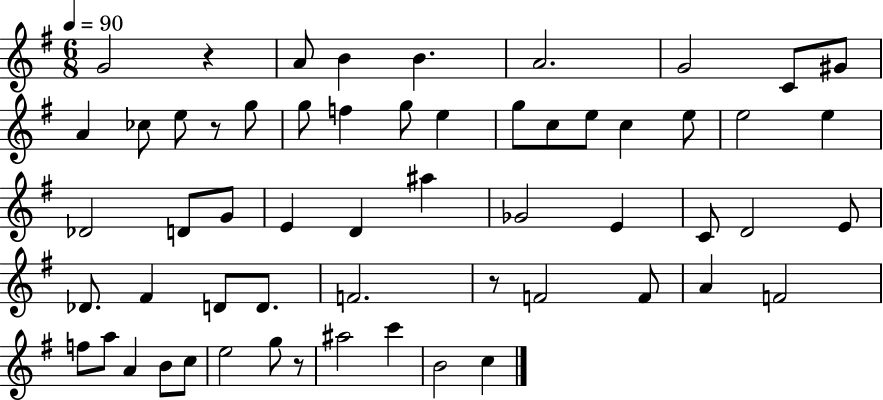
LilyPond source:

{
  \clef treble
  \numericTimeSignature
  \time 6/8
  \key g \major
  \tempo 4 = 90
  g'2 r4 | a'8 b'4 b'4. | a'2. | g'2 c'8 gis'8 | \break a'4 ces''8 e''8 r8 g''8 | g''8 f''4 g''8 e''4 | g''8 c''8 e''8 c''4 e''8 | e''2 e''4 | \break des'2 d'8 g'8 | e'4 d'4 ais''4 | ges'2 e'4 | c'8 d'2 e'8 | \break des'8. fis'4 d'8 d'8. | f'2. | r8 f'2 f'8 | a'4 f'2 | \break f''8 a''8 a'4 b'8 c''8 | e''2 g''8 r8 | ais''2 c'''4 | b'2 c''4 | \break \bar "|."
}